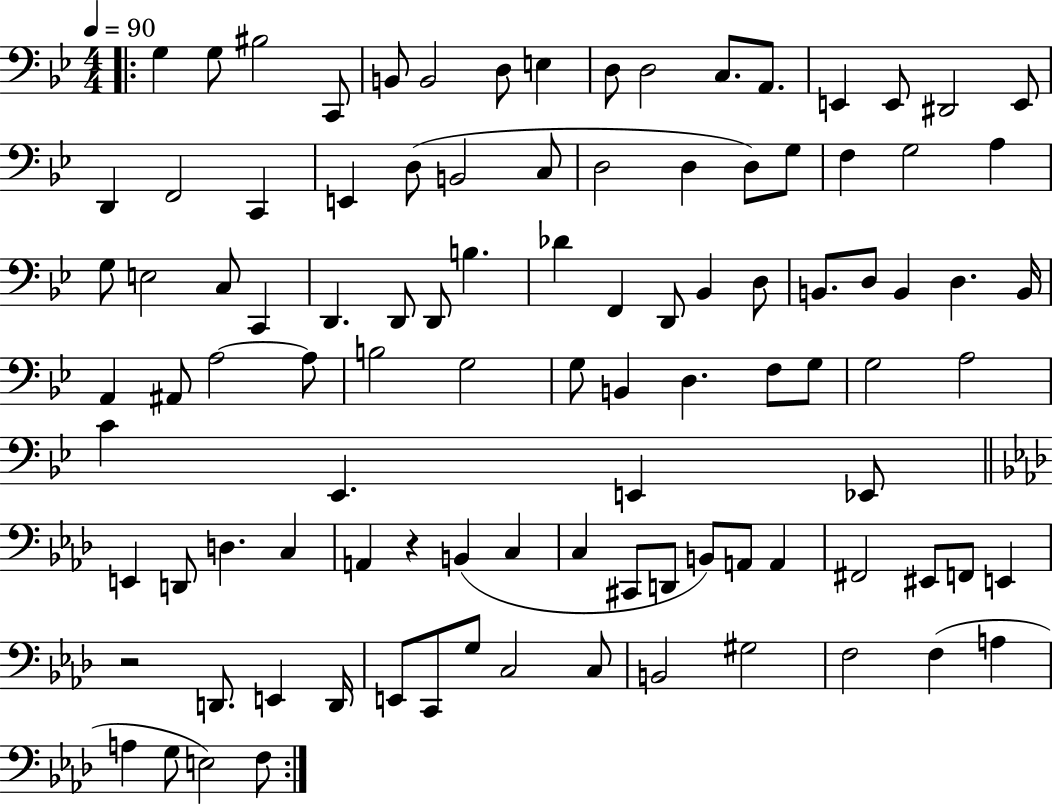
X:1
T:
M:4/4
L:1/8
Q:1/4=90
K:Bb clef=bass
|: G,2 G, ^B,4 C,, | =B,, =B,,4 D, =E,2 | D, D,4 C,3/2 A,,3/2 | =E,,2 =E,, ^D,,4 =E,, |
D,,2 F,,4 C,,2 | =E,,2 (D, =B,,4 C, | D,4 D,2 D,) G, | F,2 G,4 A,2 |
G, =E,4 C, C,,2 | D,,3 D,, D,, =B,3 | _D2 F,,2 =D,, B,,2 =D, | =B,,3/2 D, =B,,2 D,3 =B,,/2 |
A,,2 ^A,, =A,4- =A, | =B,4 G,4 | G, =B,,2 D,3 F, G, | G,4 A,4 |
C2 E,,3 =E,,2 _E,, ||
K:Ab clef=bass
=E,,2 =D,, =D,3 C,2 | =A,,2 z2 (=B,,2 C,2 | C,2 ^C,, =D,, =B,,) =A,, =A,,2 | ^F,,4 ^E,, =F,, =E,,2 |
z4 =D,,3/2 =E,,2 =D,,/2 | =E,, C,, G, C,4 C, | =B,,4 ^G,4 | F,4 (F,2 =A,2 |
=A,2 G, =E,4) F, :|